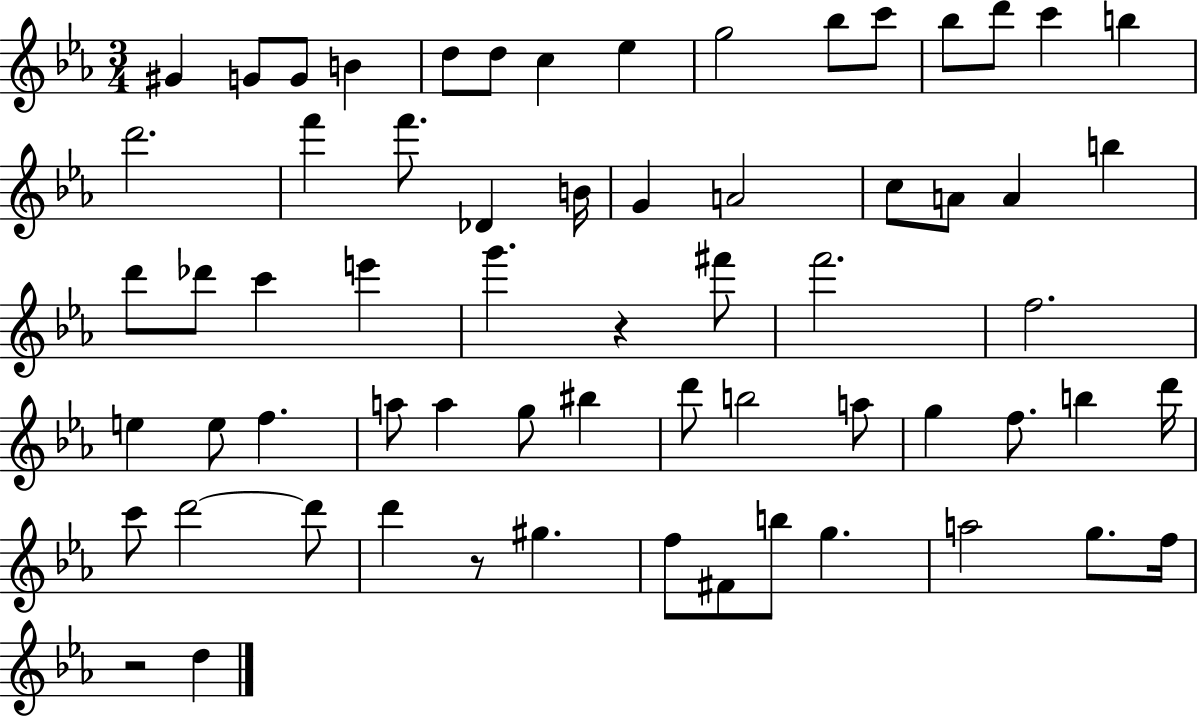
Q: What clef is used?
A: treble